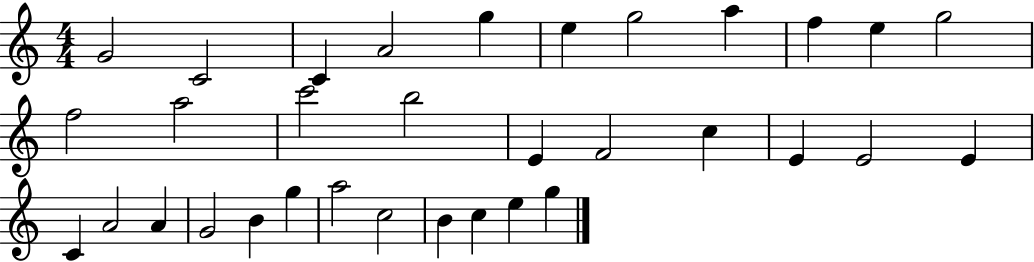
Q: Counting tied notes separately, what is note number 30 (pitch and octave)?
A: B4